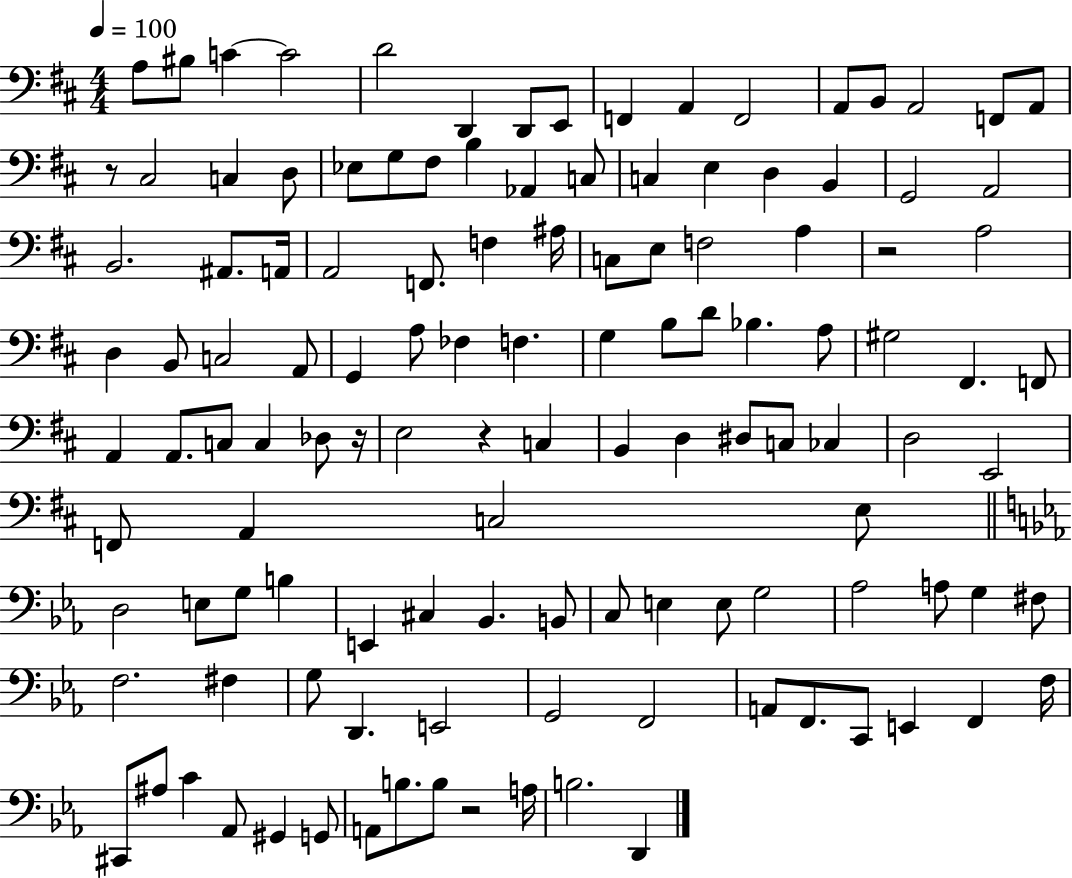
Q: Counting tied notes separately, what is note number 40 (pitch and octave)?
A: E3